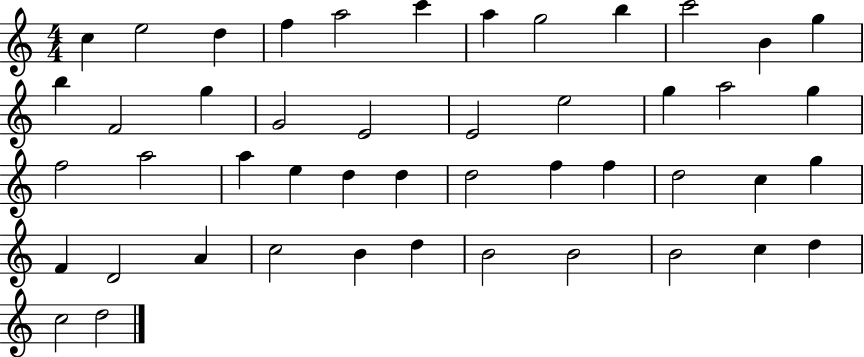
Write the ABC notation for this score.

X:1
T:
M:4/4
L:1/8
K:C
c2 e4 d2 | f2 a4 c'2 | a2 g4 b2 | c'4 B2 g2 |
b2 F4 g2 | G4 E4 | E4 e4 | g2 a4 g2 |
f4 a4 | a2 e2 d2 d2 | d4 f2 f2 | d4 c2 g2 |
F2 D4 A2 | c4 B2 d2 | B4 B4 | B4 c2 d2 |
c4 d4 |]